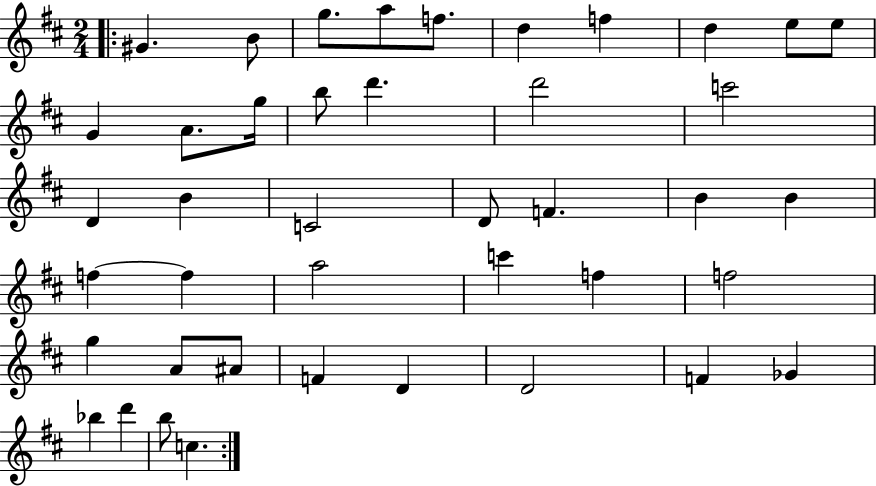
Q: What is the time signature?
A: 2/4